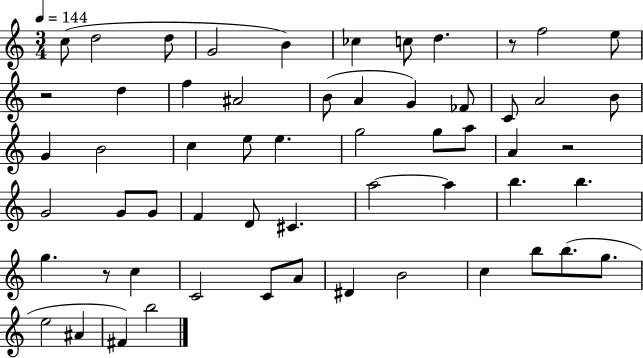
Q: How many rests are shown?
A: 4